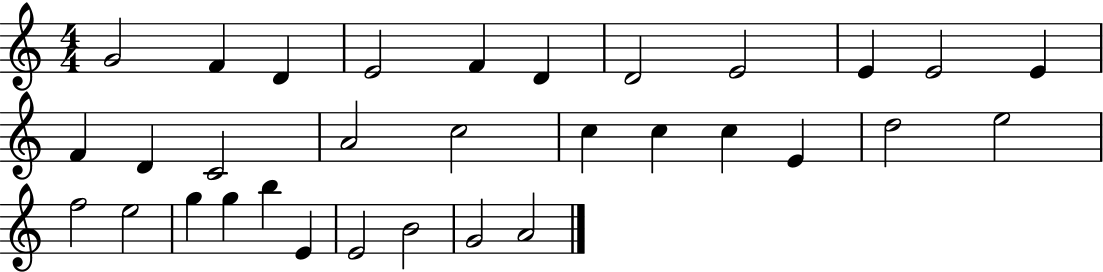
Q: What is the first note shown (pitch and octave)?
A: G4